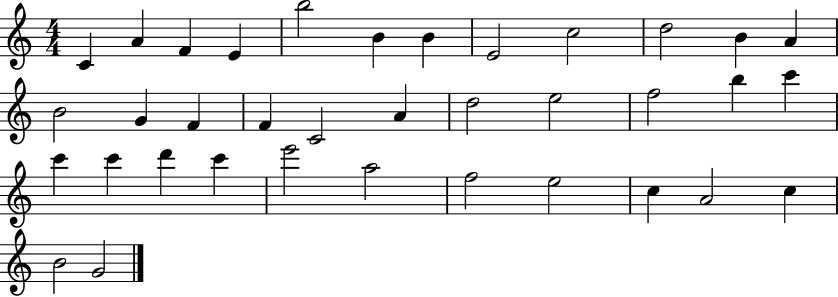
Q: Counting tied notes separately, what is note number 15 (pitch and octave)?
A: F4